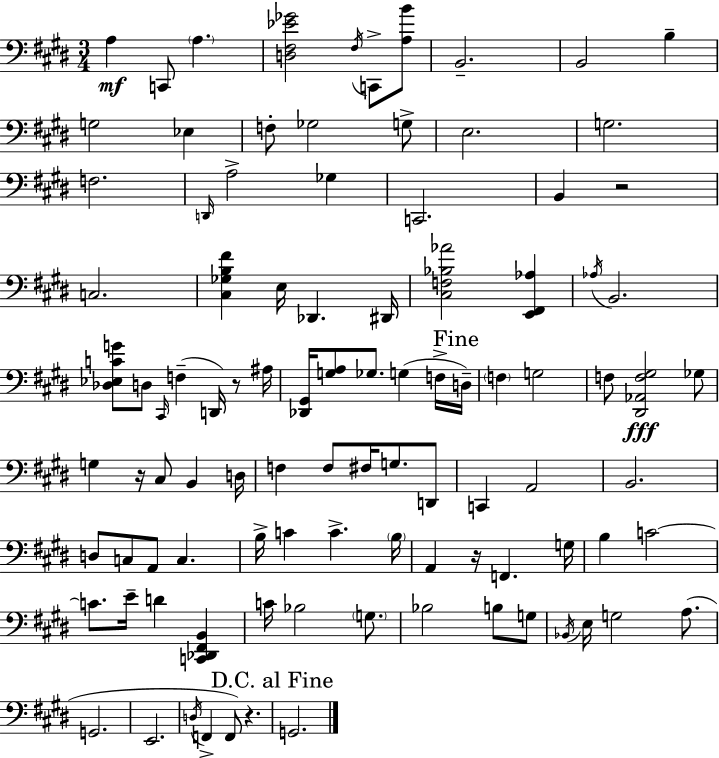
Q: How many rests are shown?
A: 5